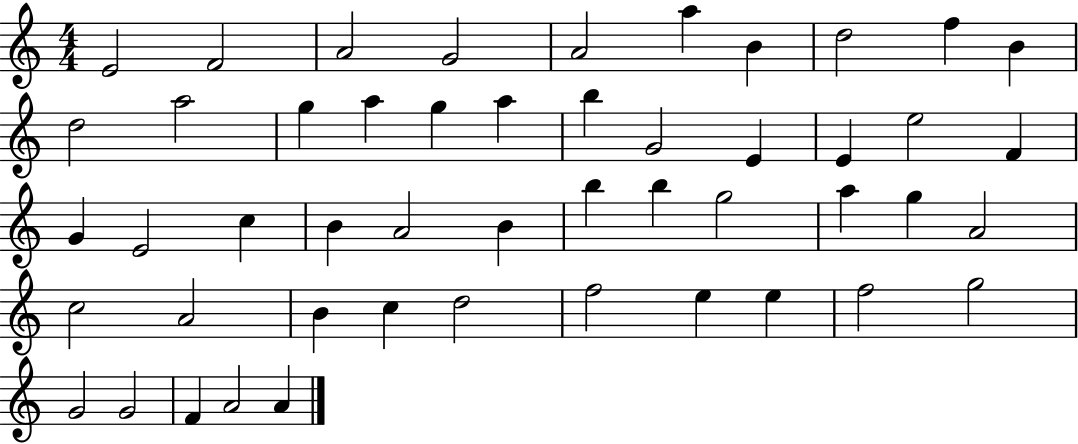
X:1
T:
M:4/4
L:1/8
K:C
E4 F4 | A4 G4 | A4 a2 B2 | d4 f2 B2 |
d4 a4 | g2 a2 g2 a2 | b2 G4 E2 | E2 e4 F2 |
G2 E4 c2 | B2 A4 B2 | b2 b2 g4 | a2 g2 A4 |
c4 A4 | B2 c2 d4 | f4 e2 e2 | f4 g4 |
G4 G4 | F2 A4 A2 |]